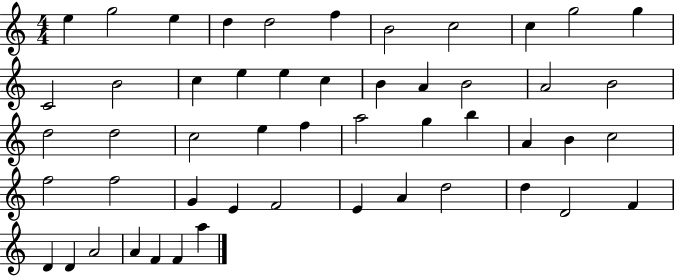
X:1
T:
M:4/4
L:1/8
K:C
e2 g4 e2 | d2 d4 f2 | B4 c4 | c2 g4 g2 |
C4 B4 | c2 e2 e2 c2 | B2 A2 B4 | A4 B4 |
d4 d4 | c4 e2 f2 | a4 g2 b2 | A2 B2 c4 |
f4 f4 | G2 E2 F4 | E2 A2 d4 | d2 D4 F2 |
D2 D2 A4 | A2 F2 F2 a2 |]